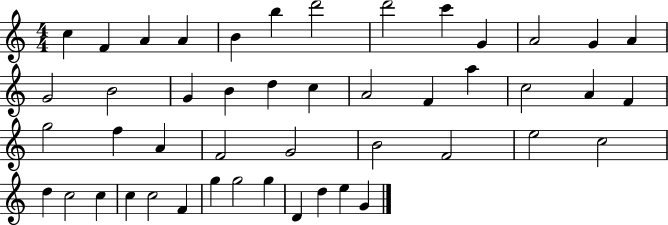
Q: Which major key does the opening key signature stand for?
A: C major